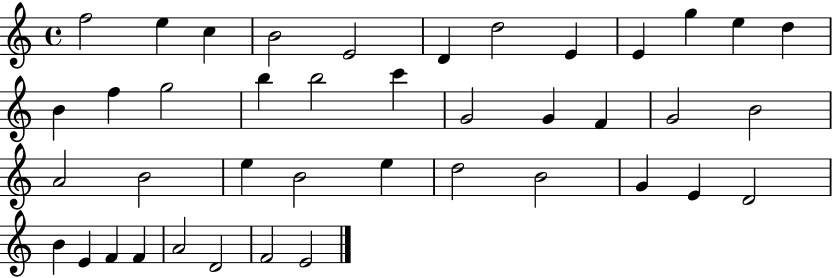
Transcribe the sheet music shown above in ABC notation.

X:1
T:
M:C
L:1/8
K:C
f4 e2 c2 | B4 E4 | D2 d4 E2 | E2 g2 e2 d2 |
B2 f2 g4 | b2 b4 c'2 | G4 G2 F2 | G4 B4 |
A4 B4 | e2 B4 e2 | d4 B4 | G2 E2 D4 |
B2 E2 F2 F2 | A4 D4 | F4 E4 |]